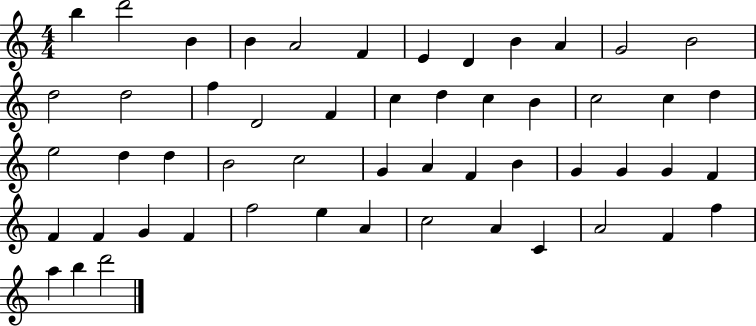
B5/q D6/h B4/q B4/q A4/h F4/q E4/q D4/q B4/q A4/q G4/h B4/h D5/h D5/h F5/q D4/h F4/q C5/q D5/q C5/q B4/q C5/h C5/q D5/q E5/h D5/q D5/q B4/h C5/h G4/q A4/q F4/q B4/q G4/q G4/q G4/q F4/q F4/q F4/q G4/q F4/q F5/h E5/q A4/q C5/h A4/q C4/q A4/h F4/q F5/q A5/q B5/q D6/h